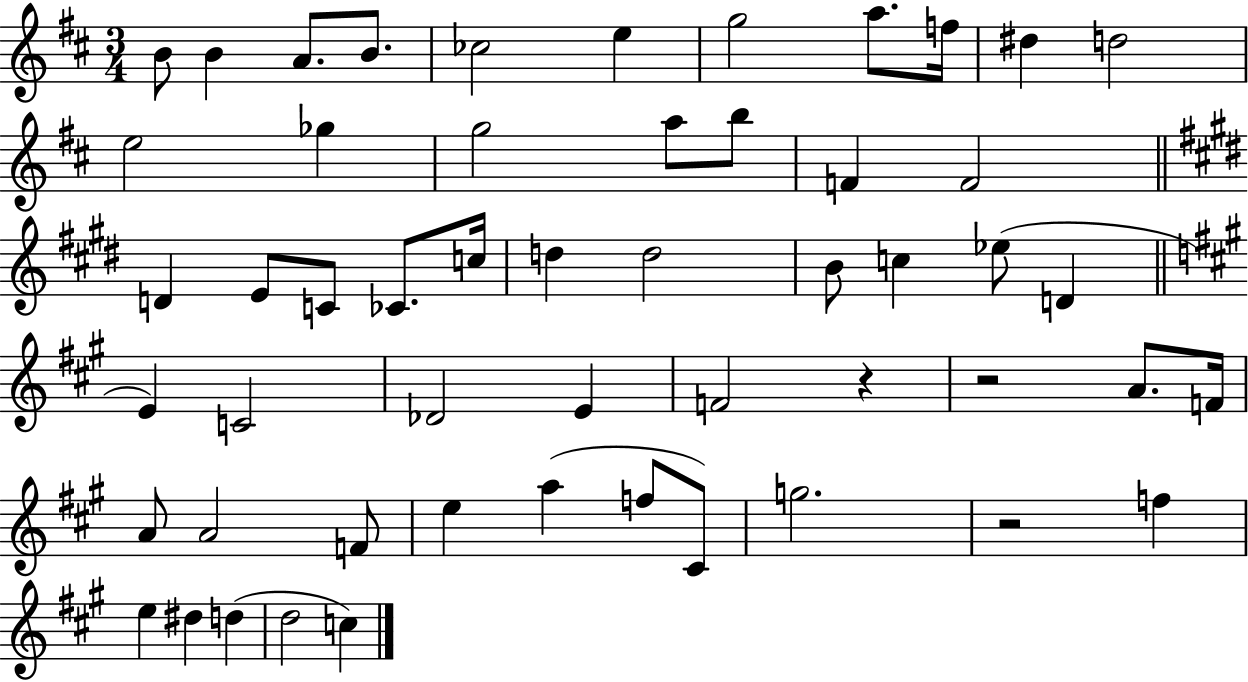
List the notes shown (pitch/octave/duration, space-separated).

B4/e B4/q A4/e. B4/e. Cb5/h E5/q G5/h A5/e. F5/s D#5/q D5/h E5/h Gb5/q G5/h A5/e B5/e F4/q F4/h D4/q E4/e C4/e Cb4/e. C5/s D5/q D5/h B4/e C5/q Eb5/e D4/q E4/q C4/h Db4/h E4/q F4/h R/q R/h A4/e. F4/s A4/e A4/h F4/e E5/q A5/q F5/e C#4/e G5/h. R/h F5/q E5/q D#5/q D5/q D5/h C5/q